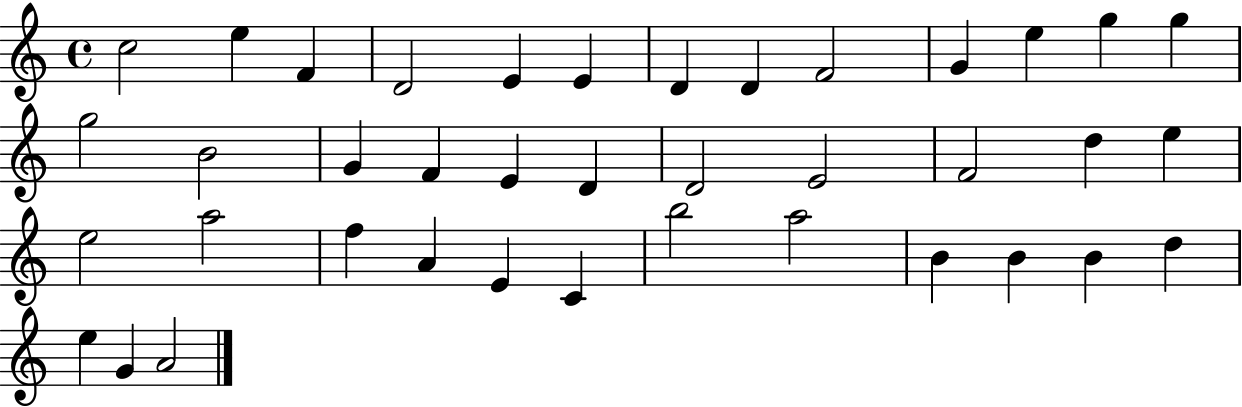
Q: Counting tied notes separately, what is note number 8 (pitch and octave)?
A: D4